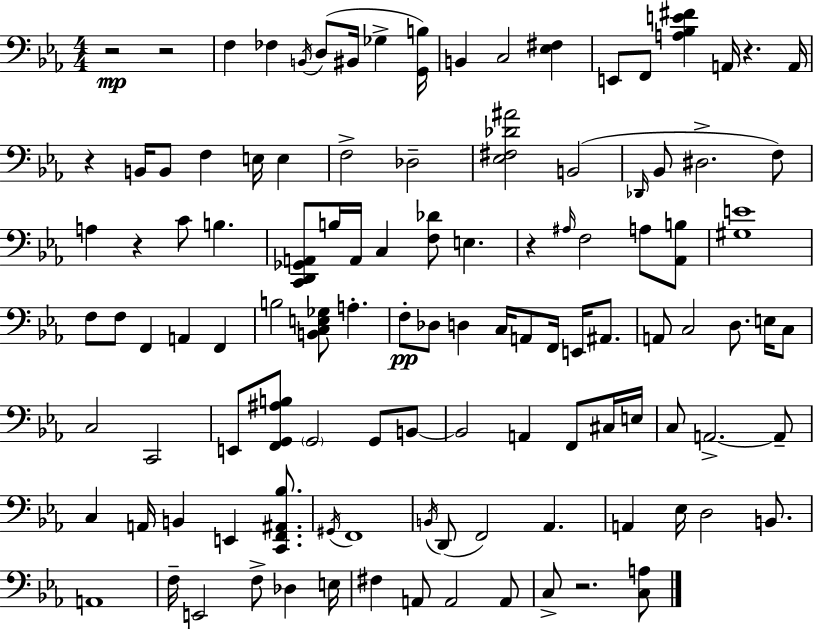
X:1
T:
M:4/4
L:1/8
K:Cm clef=bass
!mp!z4 z4 | F,2 _F,2 {/=B,,/2} (D, ^B,,/2 !accent!_G,2 [=G,,=B,]/2) | =B,,2 C,4 [E,^F,]2 | =E,, F,, [=A,B,=E^F]2 =A,,/2 z3 =A,,/2 |
z2 =B,,/2 =B,, F,2 =E,/2 =E,2 | !accent!F,4 !tenuto!_D,4 | [E,^F,_D^A]4 (=B,,4 | {_D,,/2} B,, !accent!^D,6 F,) |
=A,2 z2 C =B,3 | [C,,D,,_G,,=A,,] =B,/2 =A,,/2 C,2 [F,_D] =E,3 | z2 {^A,/2} F,4 =A, [_A,,=B,] | [^G,=E]8 |
F, F, F,,2 =A,,2 F,,2 | =B,4 [=B,,C,=E,_G,] .=A,3 | !pp!.F, _D, =D,2 C,/2 =A,, F,,/2 =E,,/2 ^A,,3/2 | =A,, C,4 D,3/2 =E,/2 C, |
C,4 C,,4 | =E,, [F,,G,,^A,=B,] G,,4 G,, =B,,- | =B,,4 =A,,2 F,, ^C,/2 =E,/2 | C, !accent!=A,,6- !tenuto!=A,, |
C,2 =A,,/2 =B,,2 =E,,2 [C,,F,,^A,,_B,]3/2 | {/^G,,/2} F,,8 | {/=B,,/2} (D,, F,,4) A,,3 | =A,,2 E,/2 D,4 =B,,3/2 |
=A,,8 | !tenuto!F,/2 =E,,4 !accent!F, _D,2 =E,/2 | ^F,2 =A,, =A,,4 =A,, | !accent!C, z6 [C,=A,] |]